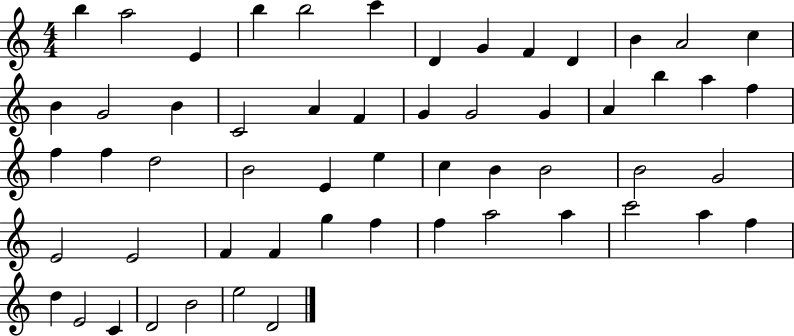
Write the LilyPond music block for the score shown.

{
  \clef treble
  \numericTimeSignature
  \time 4/4
  \key c \major
  b''4 a''2 e'4 | b''4 b''2 c'''4 | d'4 g'4 f'4 d'4 | b'4 a'2 c''4 | \break b'4 g'2 b'4 | c'2 a'4 f'4 | g'4 g'2 g'4 | a'4 b''4 a''4 f''4 | \break f''4 f''4 d''2 | b'2 e'4 e''4 | c''4 b'4 b'2 | b'2 g'2 | \break e'2 e'2 | f'4 f'4 g''4 f''4 | f''4 a''2 a''4 | c'''2 a''4 f''4 | \break d''4 e'2 c'4 | d'2 b'2 | e''2 d'2 | \bar "|."
}